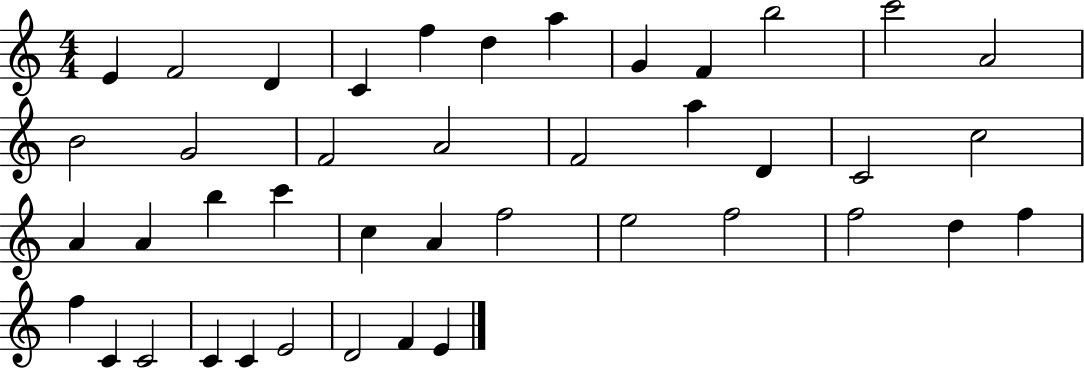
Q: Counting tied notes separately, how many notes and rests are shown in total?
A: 42